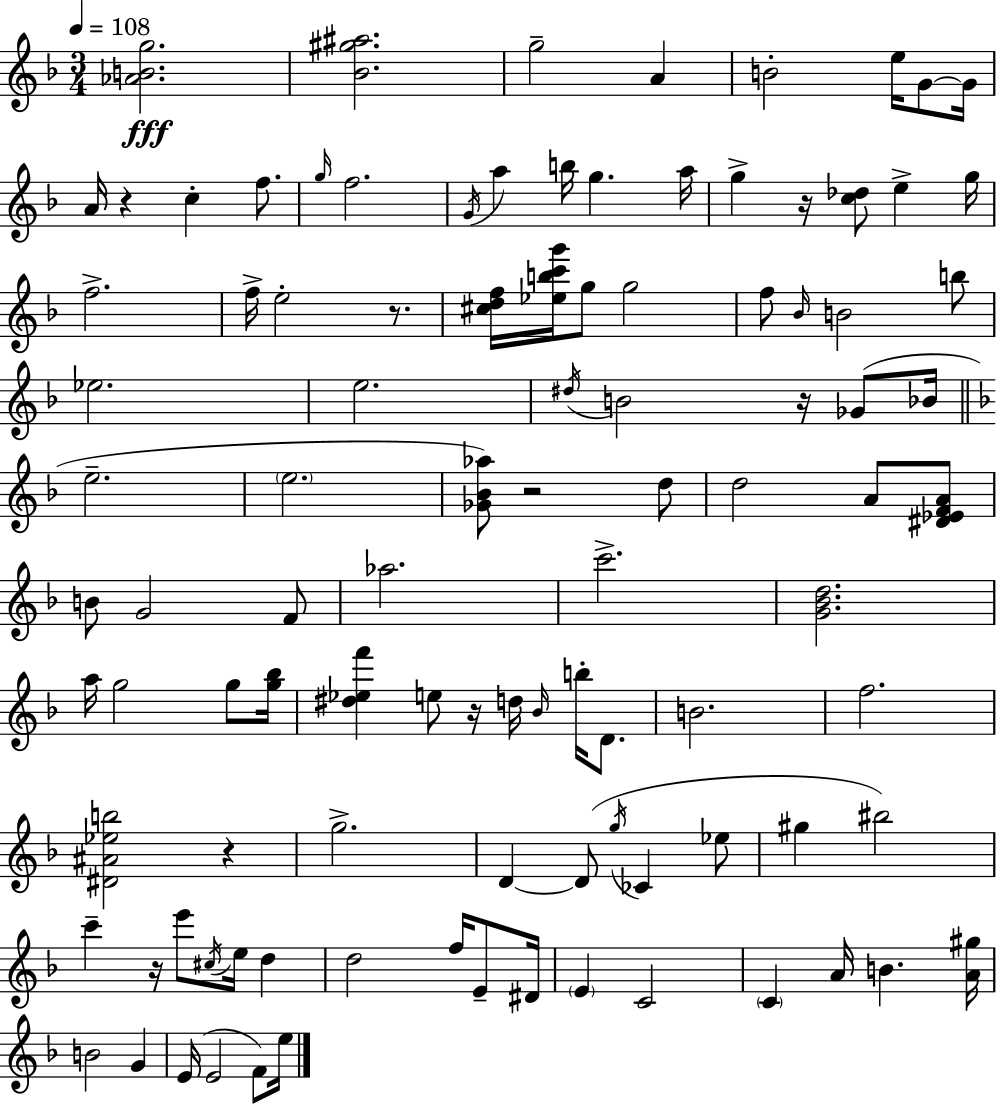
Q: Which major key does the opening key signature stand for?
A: F major